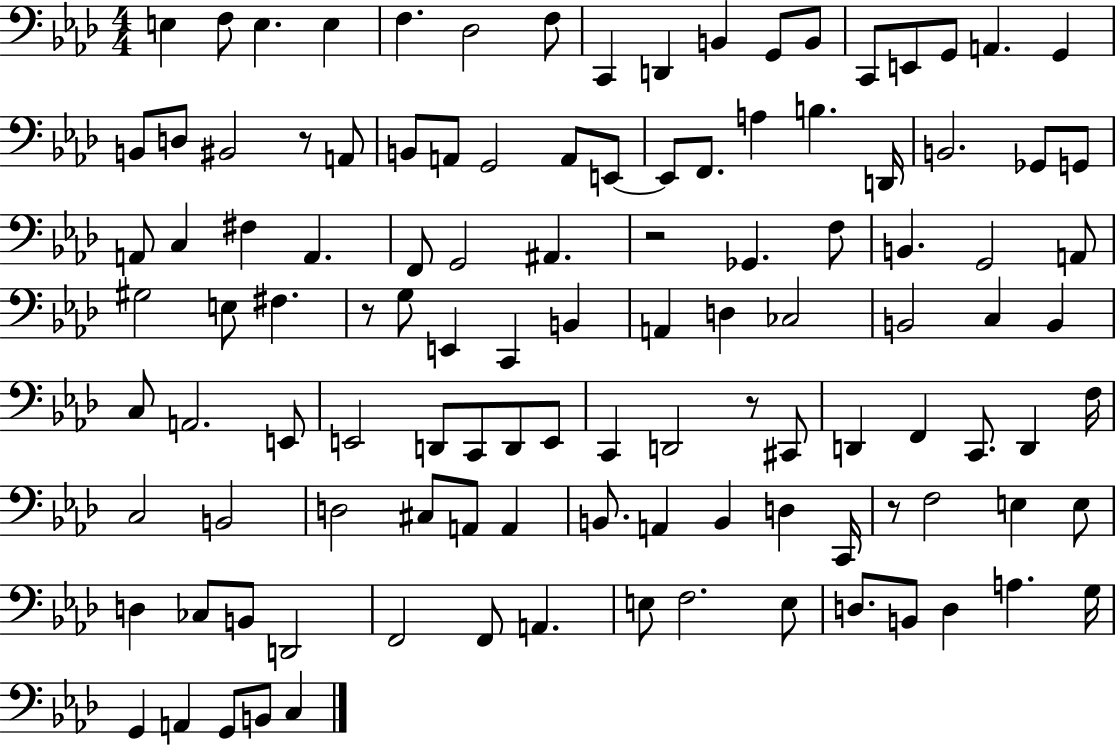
X:1
T:
M:4/4
L:1/8
K:Ab clef=bass
=E,2 F, =E,3 =E,2 | F,3 D,4 F, | C,,2 =D,,2 =B,,2 G,, =B,, | C,, =E,, G,, =A,,3 G,,2 |
=B,, =D, ^B,,4 z =A,, | =B,, =A,, G,,4 =A,, =E,,- | =E,, F,,3/2 =A,2 =B,3 =D,,/2 | =B,,6 _G,, =G,, |
=A,, C,2 ^F,2 =A,,3 | F,, G,,4 ^A,,3 | z4 _G,,3 F, | =B,,3 G,,4 =A,, |
^G,4 =E, ^F,3 | z G, =E,,2 C,,2 =B,,2 | =A,,2 =D,2 _C,4 | =B,,4 C,2 =B,,2 |
C, =A,,6 =E,, | =E,,4 =D,, C,, =D,, =E,, | C,,2 =D,,4 z ^C,, | =D,,2 F,,2 C,,3/2 =D,,2 F,/2 |
C,4 =B,,4 | =D,4 ^C, =A,, =A,,2 | =B,,3/2 =A,,2 =B,,2 =D,2 C,,/2 | z F,4 =E,2 =E, |
=D,2 _C, =B,, =D,,4 | F,,4 F,, =A,,3 | =E, F,6 =E, | =D,3/2 =B,, =D,2 =A,3 G,/2 |
G,,2 =A,,2 G,, =B,, C,2 |]